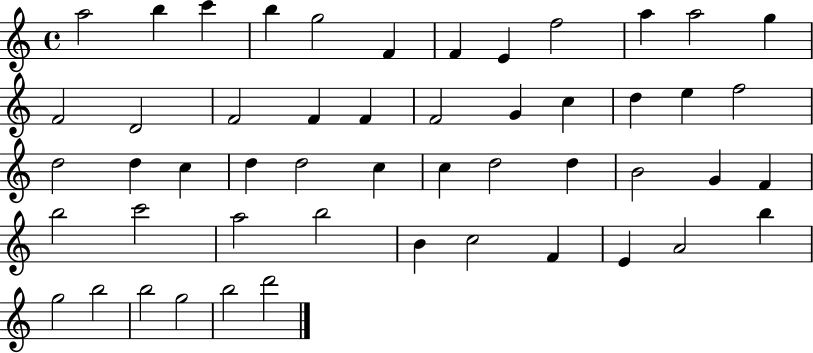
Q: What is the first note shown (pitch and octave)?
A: A5